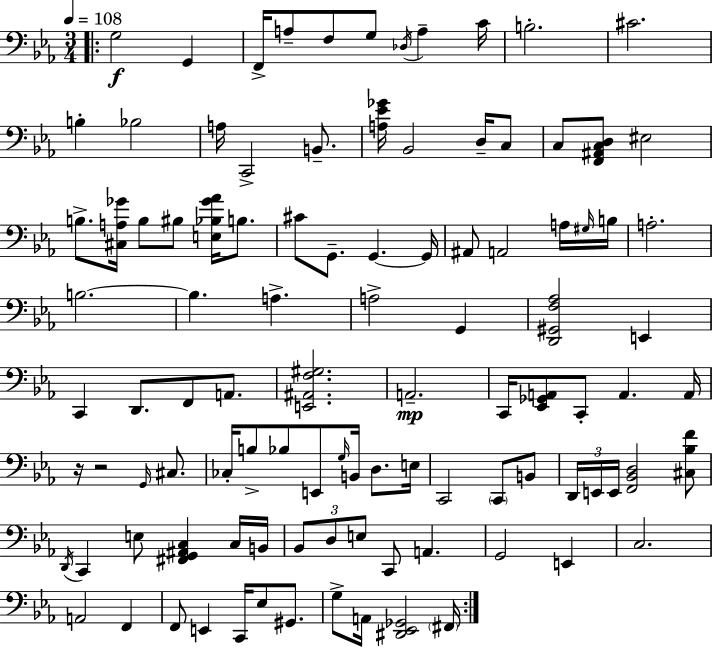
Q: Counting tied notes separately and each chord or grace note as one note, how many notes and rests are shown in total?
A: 102